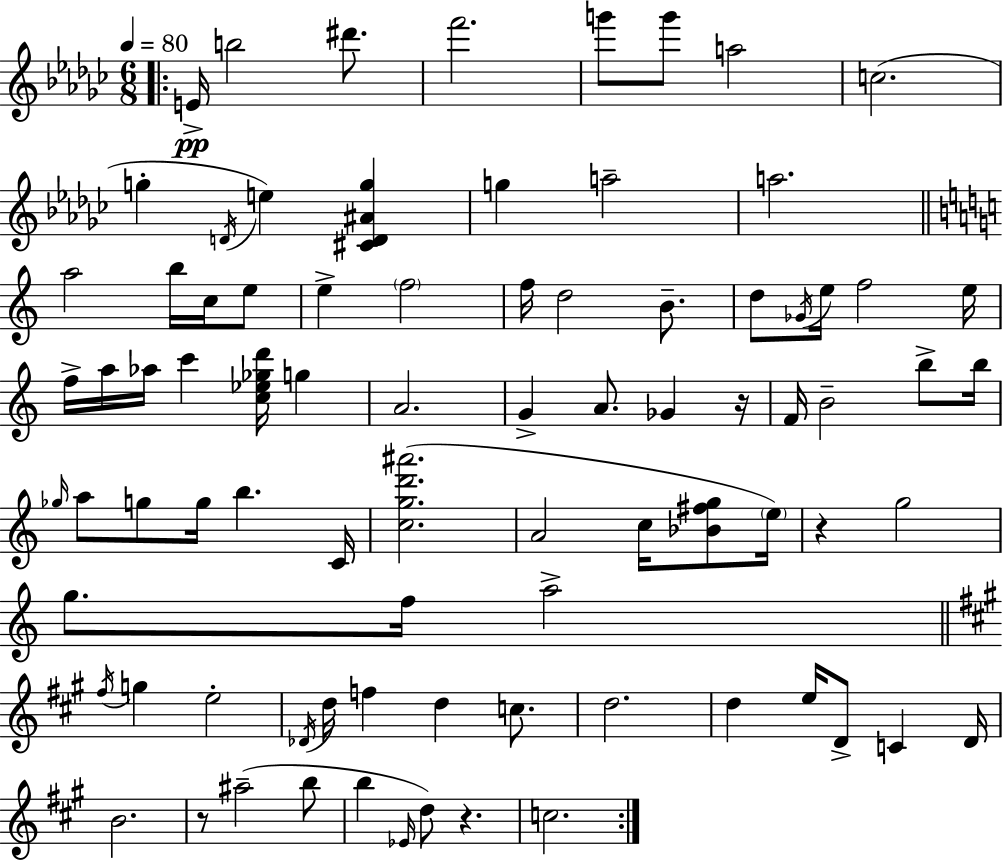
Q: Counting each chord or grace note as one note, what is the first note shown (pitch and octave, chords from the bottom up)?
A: E4